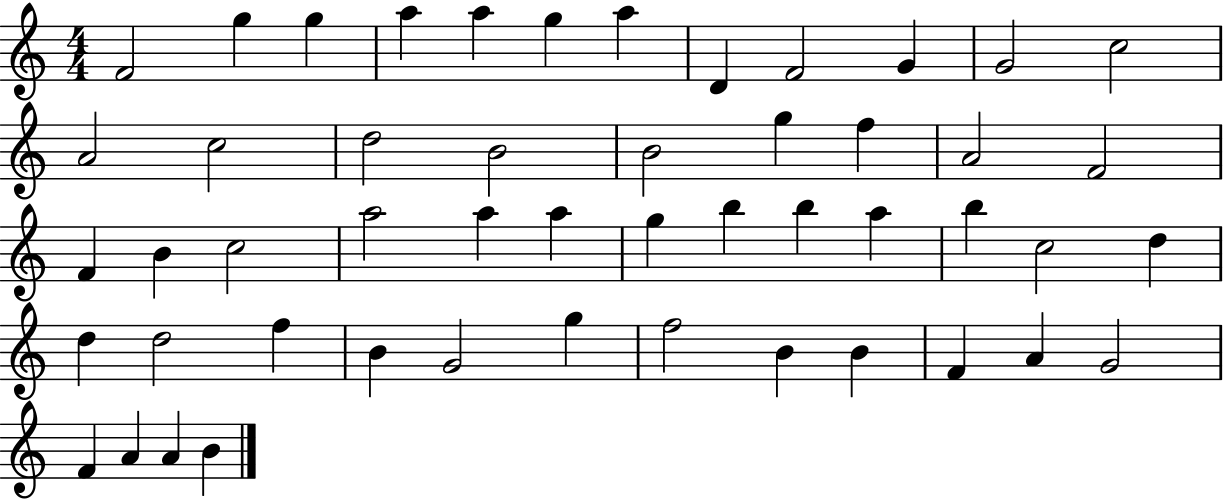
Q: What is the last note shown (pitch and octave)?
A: B4